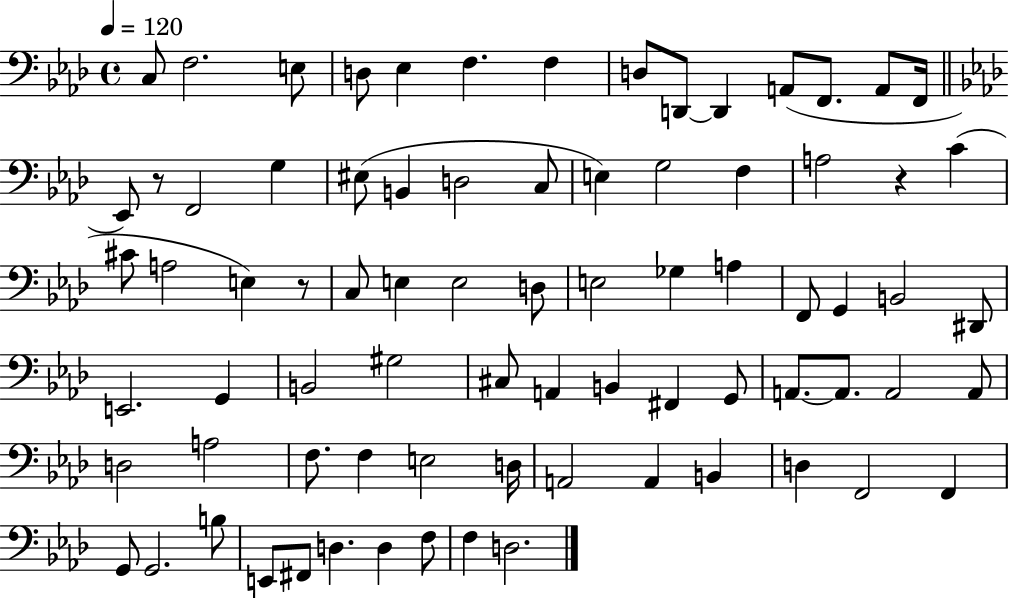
X:1
T:
M:C
L:1/8
Q:1/4=120
K:Ab clef=bass
C, F,6 =E, | =D, E,2 F,3 F,2 | =D, =D,,- =D,,2 (=A,, F,,3/2 =A,, F,,/2 ||
K:Ab clef=bass
E,,) z F,,4 G,2 | (^E, =B,,2 =D,4 C, | =E,2) G,4 F,2 | =A,4 z2 (C2 |
^C =A,4 =E,2) z | C, =E,2 =E,4 =D, | =E,4 _G,2 =A,2 | F,, G,,2 =B,,4 ^D,, |
=E,,6 G,,2 | =B,,4 ^G,4 | ^C, =A,,2 =B,,2 ^F,,2 G,, | =A,,3/2- =A,,3/2 =A,,4 =A,, |
=D,4 =A,4 | F,3/2 F,2 =E,4 =D,/2 | =A,,4 =A,,2 =B,,2 | =D,2 F,,4 F,,2 |
G,, G,,6 =B, | =E,, ^F,, =D,3 =D,2 =F, | F,2 =D,6 |]